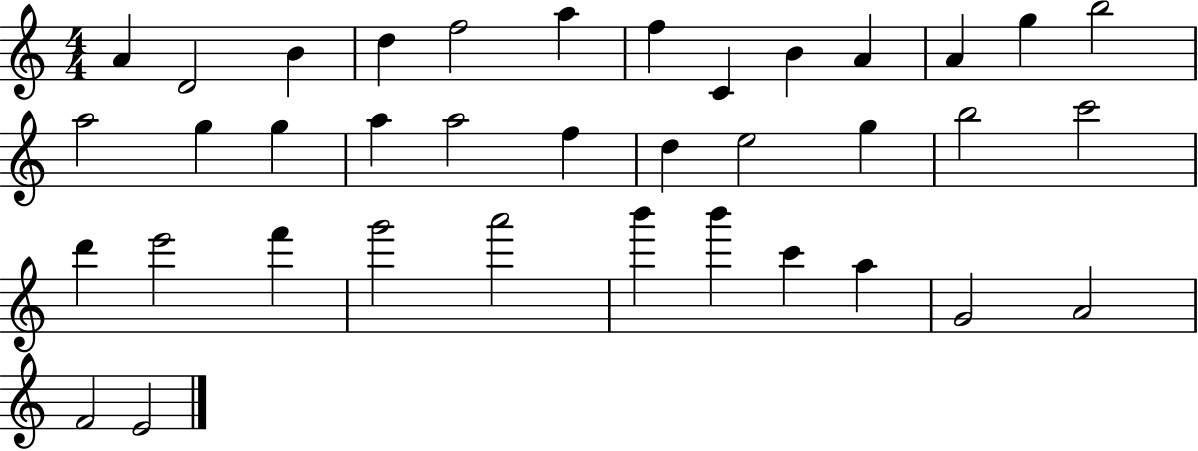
X:1
T:
M:4/4
L:1/8
K:C
A2 D4 B2 | d2 f4 a2 | f2 C2 B2 A2 | A2 g2 b4 |
a4 g2 g2 | a2 a4 f2 | d2 e4 g2 | b4 c'4 |
d'2 e'4 f'2 | g'4 a'4 | b'2 b'2 c'2 a2 | G4 A4 |
F4 E4 |]